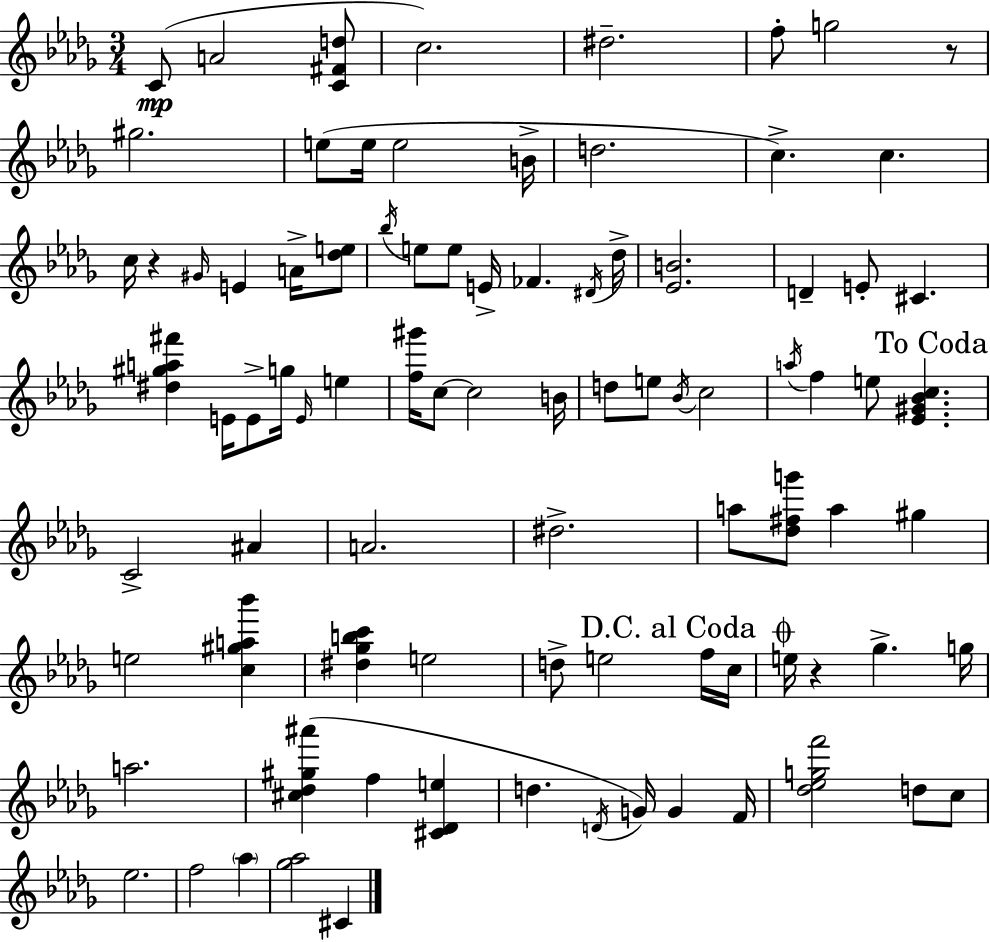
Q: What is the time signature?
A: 3/4